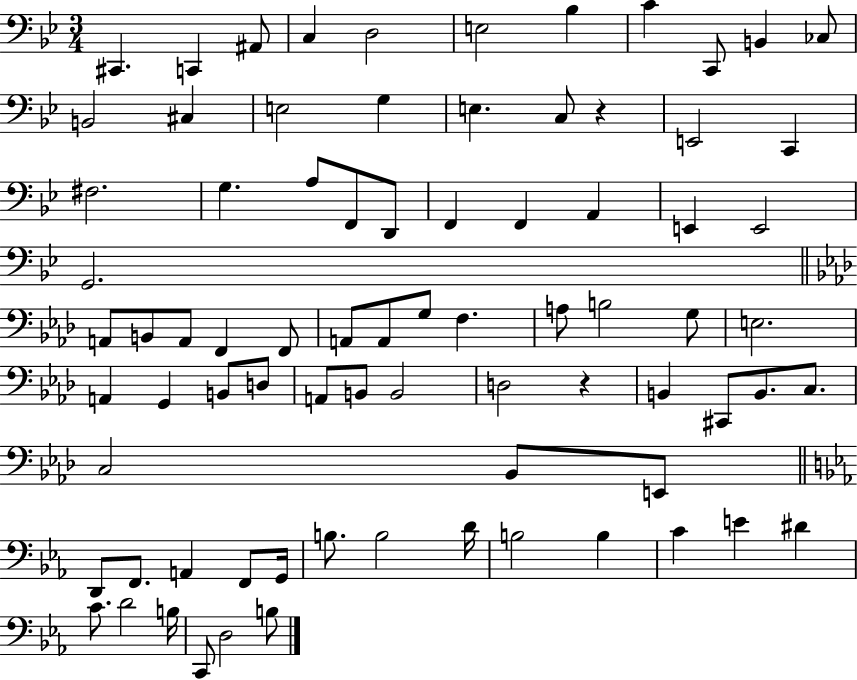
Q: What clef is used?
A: bass